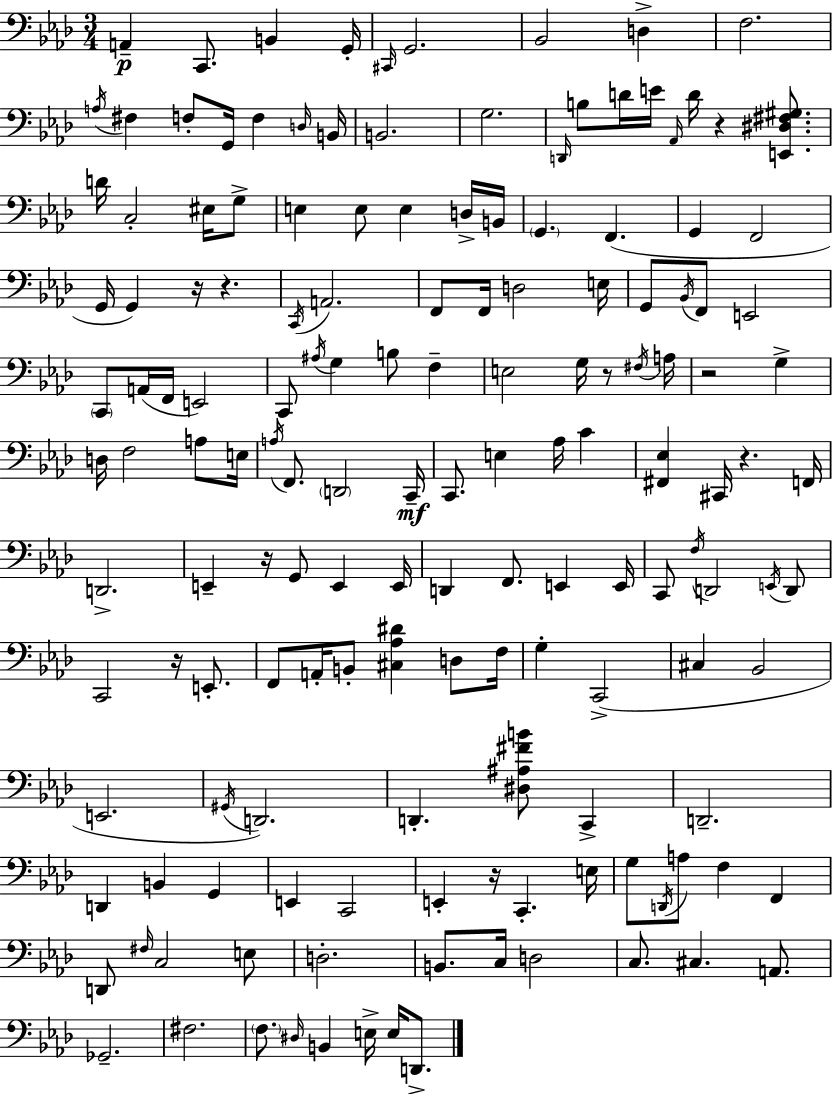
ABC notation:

X:1
T:
M:3/4
L:1/8
K:Fm clef=bass
!p!!tenuto!=A,,2 C,,3/2 =B,,2 .G,,/2 | {^C,,/2} G,,6 | B,,4 !accent!=D,2 | F,6 |
{/=A,/2} ^F,2 .=F, G,,/2 =F,2 {=D,/2} =B,,/2 | =B,,6 | G,6 | {=D,,/2} =B, =D/2 =E/2 {A,,/2} =D/2 z2 [=E,,^D,^F,^G,]3/2 |
=D/2 .C,4 ^E,/2 !accent!G, | =E,2 =E, =E,2 !accent!=D,/2 =B,,/2 | G,,3 (F,,3 | G,,2 F,,4 |
G,,/2 G,,2) z/2 z3 | {/C,,/2} =A,,6 | F,, F,,/2 =D,4 =E,/2 | G,, {/B,,/2} F,, =E,,4 |
C,, (=A,,/2 F,,/2 =E,,4) | C,, {/^A,/2} G,2 =B, !tenuto!F,2 | =E,4 G,/2 z {/^F,/2} =A,/2 | z4 !accent!G,2 |
=D,/2 F,4 =A, =E,/2 | {/=A,/2} F,,3/2 =D,,4 !mf!!tenuto!C,,/2 | C,,3/2 =E,2 A,/2 C2 | [^F,,E,]2 ^C,,/2 z3 =F,,/2 |
!accent!=D,,6 | !tenuto!=E,,2 z/2 G,, =E,,2 =E,,/2 | =D,,2 F,,3/2 =E,,2 =E,,/2 | C,, {/F,/2} =D,,4 {/=E,,/2} =D,, |
C,,4 z/2 .=E,,3/2 | F,, .=A,,/2 .=B,, [^C,_A,^D]2 =D, F,/2 | .G,2 (!accent!C,,4 | ^C,2 B,,4 |
=E,,6 | {/^G,,/2} =D,,6) | .=D,,3 [^D,^A,^F=B] !accent!C,,2 | !tenuto!=D,,6 |
=D,,2 =B,,2 G,,2 | =E,,2 C,,4 | .=E,,2 z/2 .C,,3 =E,/2 | G, {/=D,,/2} =A, F,2 F,,2 |
=D,, {^F,/2} C,4 =E, | .=D,6 | =B,,3/2 C,/2 =D,4 | C,3/2 ^C,3 =A,,3/2 |
!tenuto!_G,,6 | ^F,6 | F,3/2 {^D,/2} =B,,2 !accent!=E,/2 =E,/2 !accent!=D,,3/2 |]